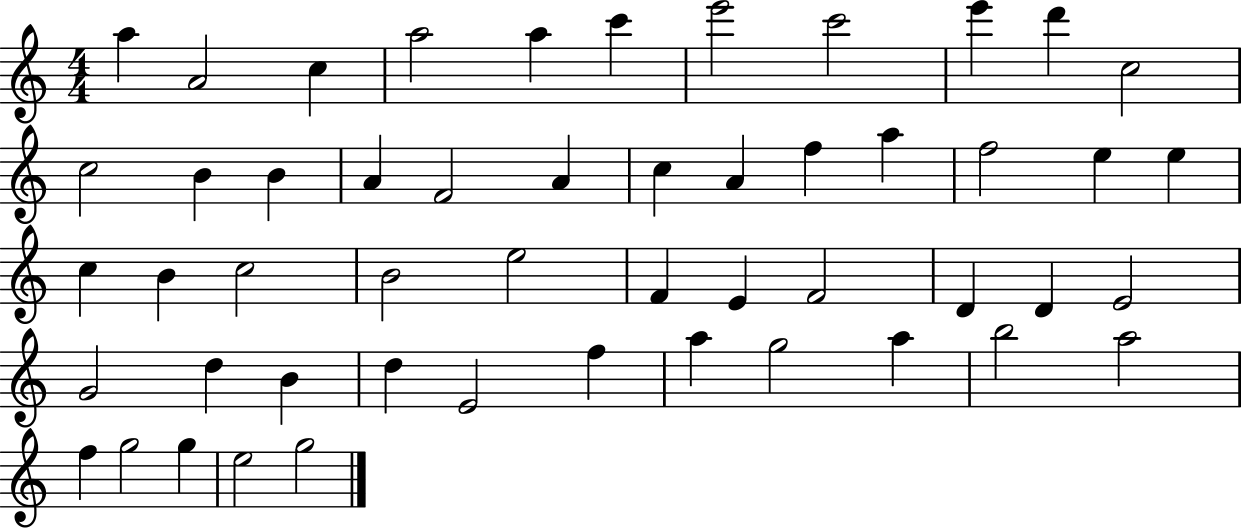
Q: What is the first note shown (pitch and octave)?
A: A5